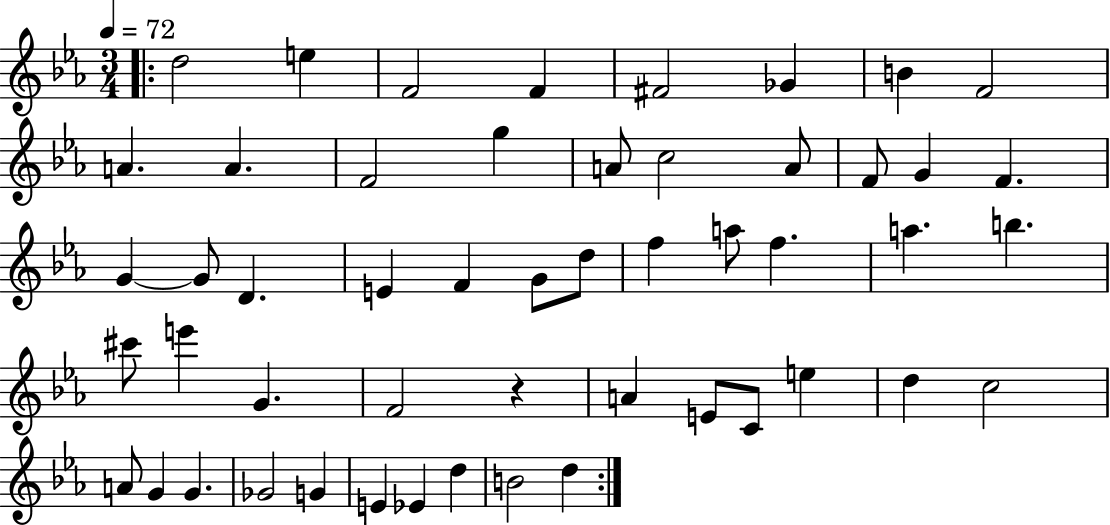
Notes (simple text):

D5/h E5/q F4/h F4/q F#4/h Gb4/q B4/q F4/h A4/q. A4/q. F4/h G5/q A4/e C5/h A4/e F4/e G4/q F4/q. G4/q G4/e D4/q. E4/q F4/q G4/e D5/e F5/q A5/e F5/q. A5/q. B5/q. C#6/e E6/q G4/q. F4/h R/q A4/q E4/e C4/e E5/q D5/q C5/h A4/e G4/q G4/q. Gb4/h G4/q E4/q Eb4/q D5/q B4/h D5/q